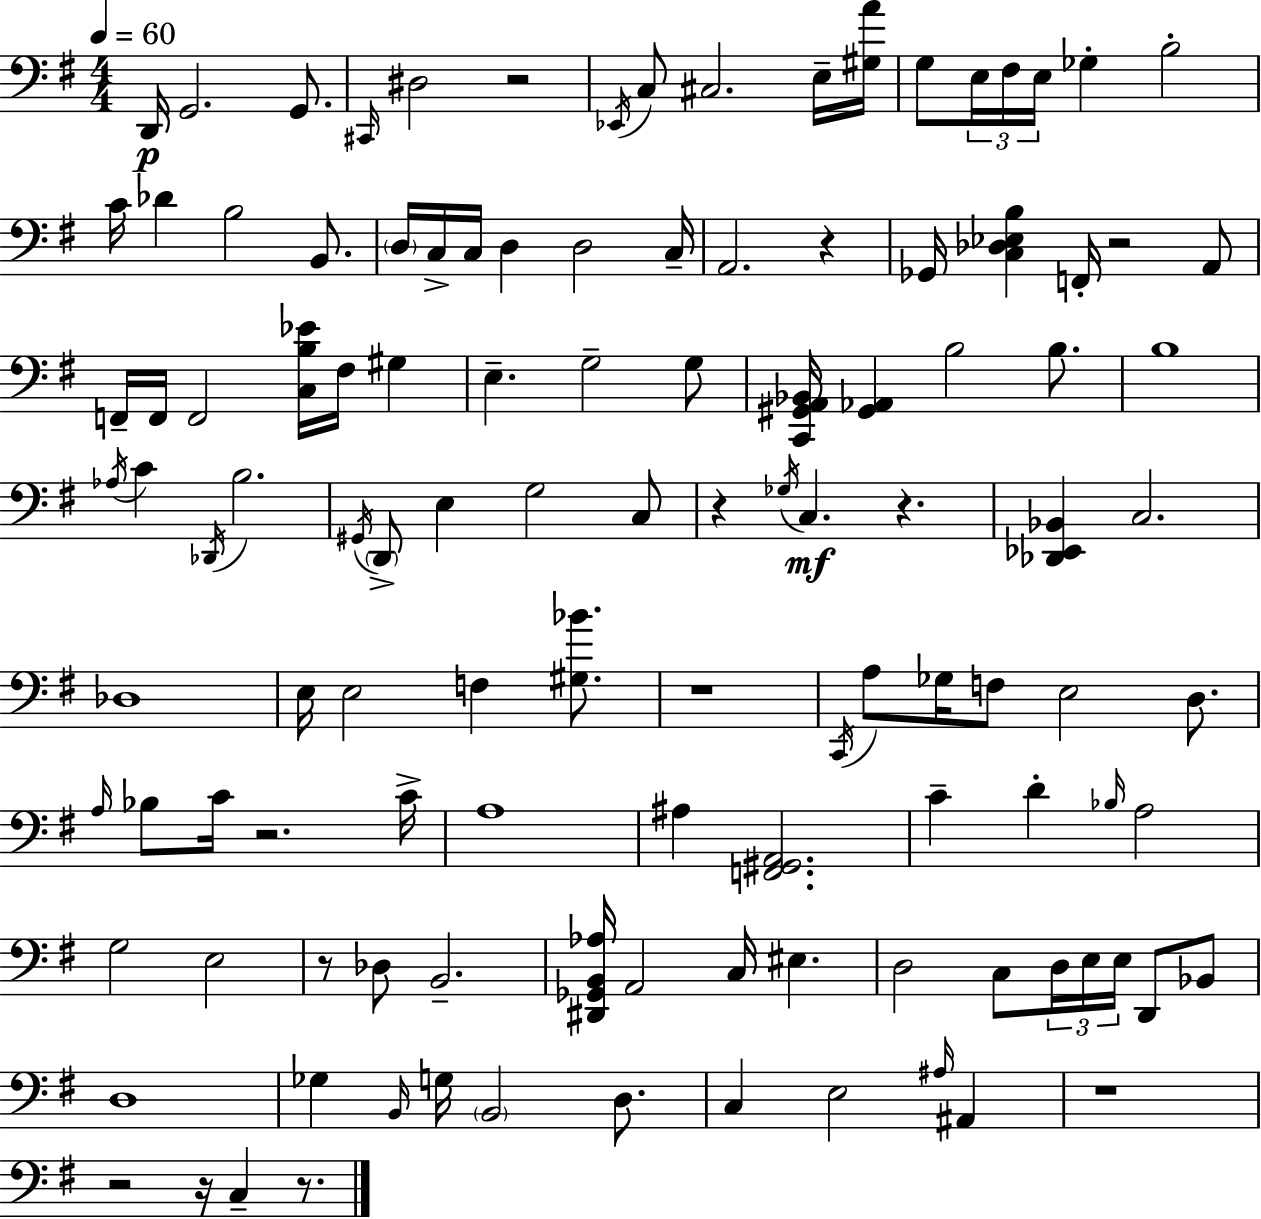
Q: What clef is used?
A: bass